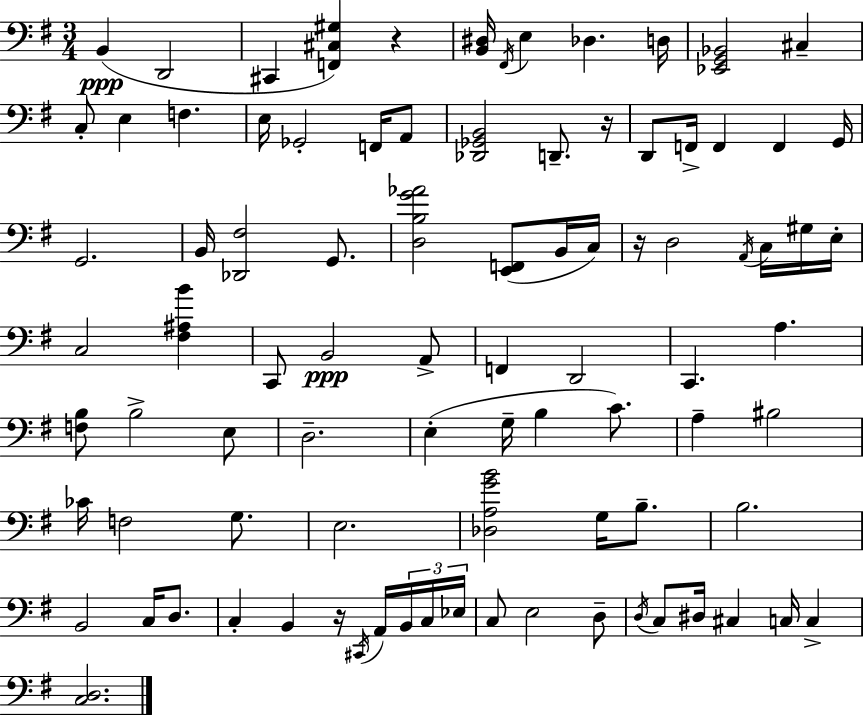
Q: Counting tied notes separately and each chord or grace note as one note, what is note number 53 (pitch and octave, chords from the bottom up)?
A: G3